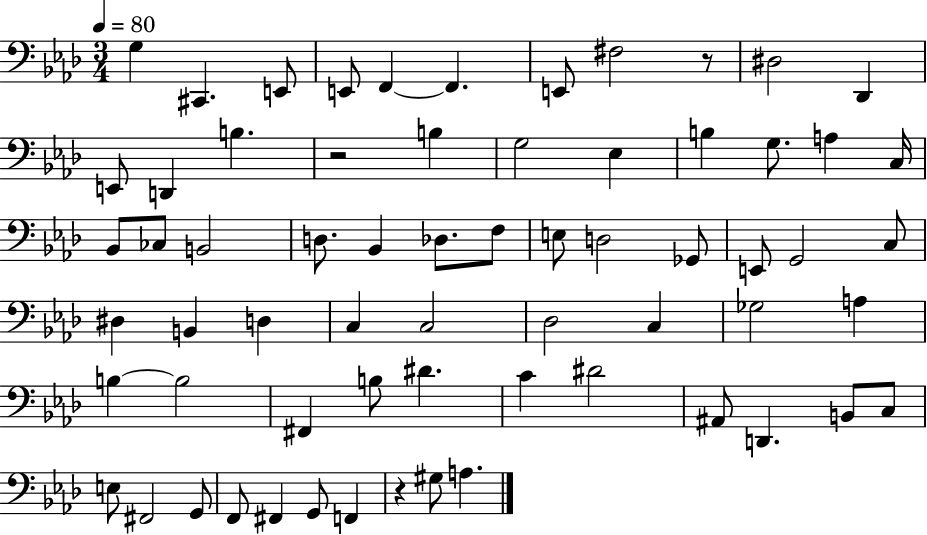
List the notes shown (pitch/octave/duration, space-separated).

G3/q C#2/q. E2/e E2/e F2/q F2/q. E2/e F#3/h R/e D#3/h Db2/q E2/e D2/q B3/q. R/h B3/q G3/h Eb3/q B3/q G3/e. A3/q C3/s Bb2/e Cb3/e B2/h D3/e. Bb2/q Db3/e. F3/e E3/e D3/h Gb2/e E2/e G2/h C3/e D#3/q B2/q D3/q C3/q C3/h Db3/h C3/q Gb3/h A3/q B3/q B3/h F#2/q B3/e D#4/q. C4/q D#4/h A#2/e D2/q. B2/e C3/e E3/e F#2/h G2/e F2/e F#2/q G2/e F2/q R/q G#3/e A3/q.